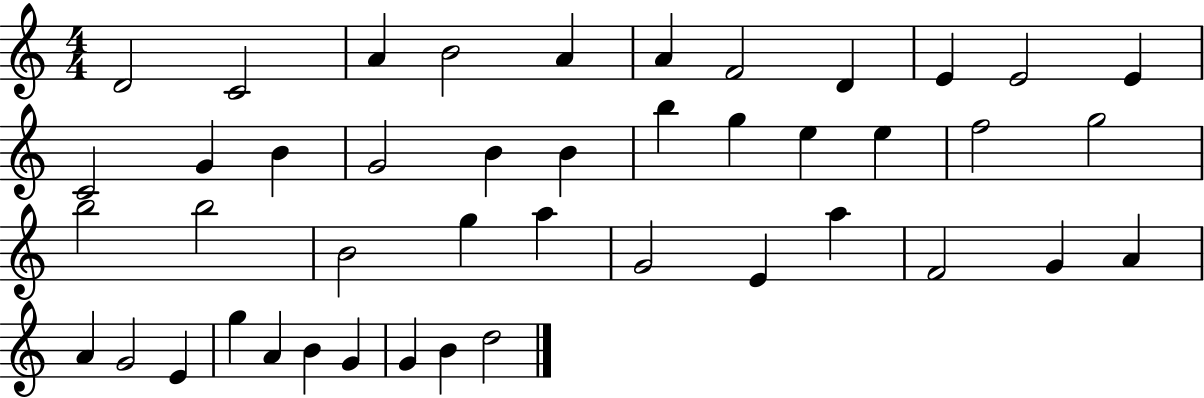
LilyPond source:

{
  \clef treble
  \numericTimeSignature
  \time 4/4
  \key c \major
  d'2 c'2 | a'4 b'2 a'4 | a'4 f'2 d'4 | e'4 e'2 e'4 | \break c'2 g'4 b'4 | g'2 b'4 b'4 | b''4 g''4 e''4 e''4 | f''2 g''2 | \break b''2 b''2 | b'2 g''4 a''4 | g'2 e'4 a''4 | f'2 g'4 a'4 | \break a'4 g'2 e'4 | g''4 a'4 b'4 g'4 | g'4 b'4 d''2 | \bar "|."
}